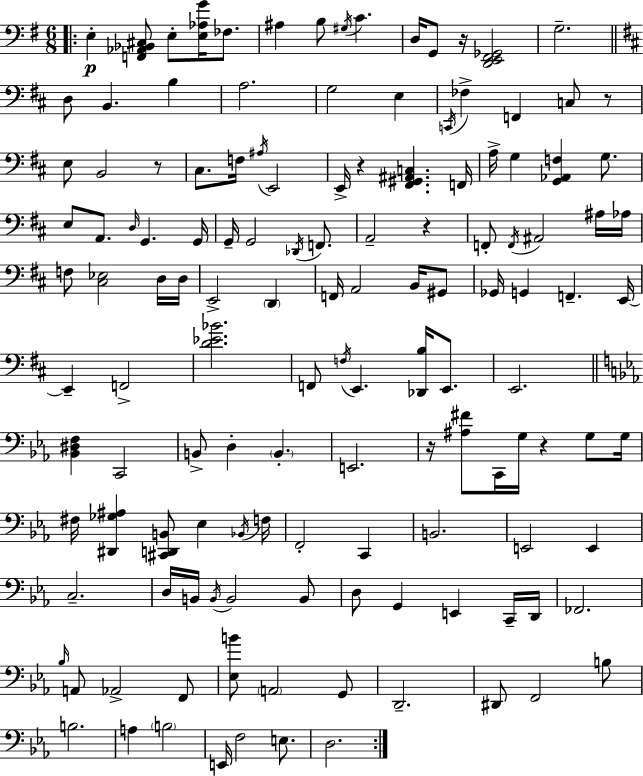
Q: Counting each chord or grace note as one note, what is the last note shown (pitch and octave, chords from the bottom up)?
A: D3